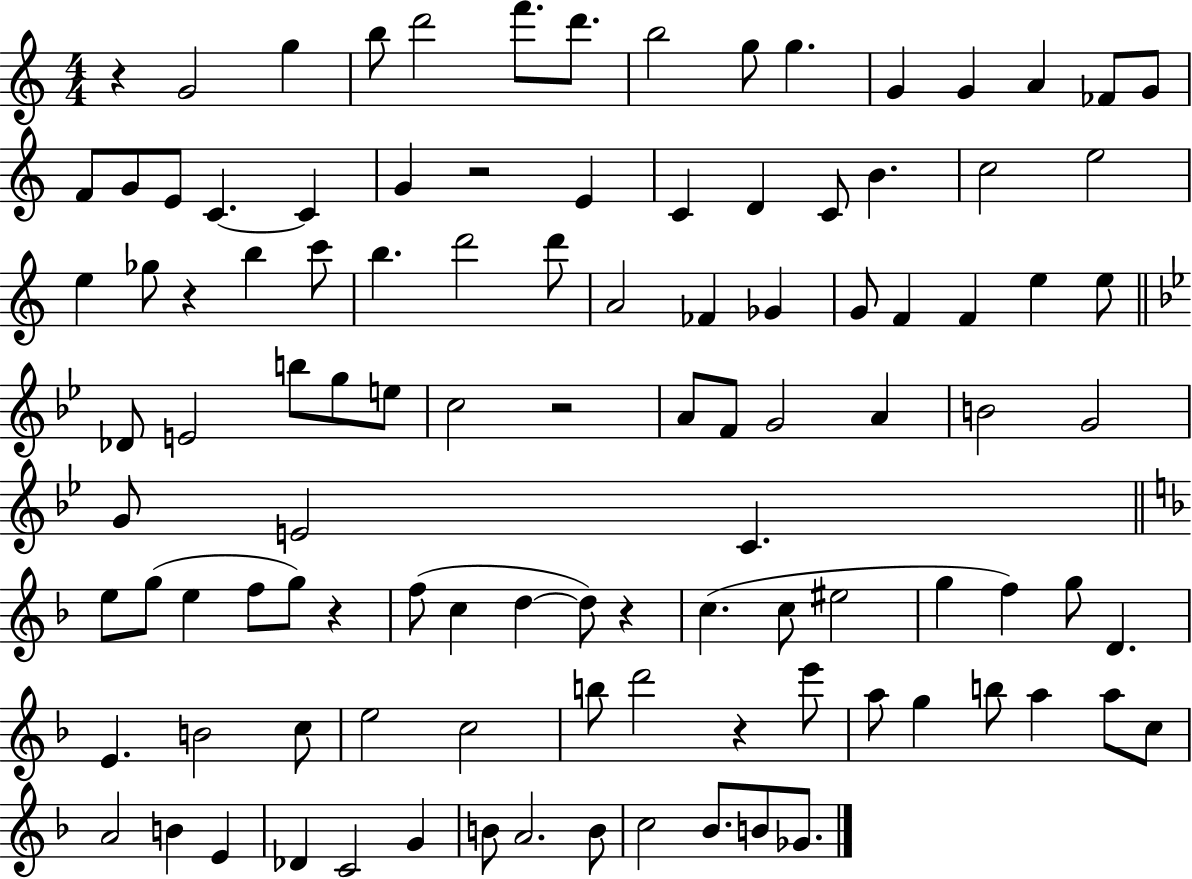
X:1
T:
M:4/4
L:1/8
K:C
z2 G4 g2 | b d'4 f'3/2 d'3/2 | b4 g g3 | G2 G2 A2 _F G |
F G E C3- C2 | G2 z4 E2 | C2 D2 C B3 | c4 e4 |
e2 _g z2 b2 c' | b3 d'4 d' | A4 _F2 _G2 | G F2 F2 e2 e ||
K:Bb
_D =E4 =b g =e | c4 z4 | A F G4 A2 | =B4 G4 |
G =E4 C3 ||
K:F
e (g e2 f g) z2 | (f c2 d2- d) z2 | (c3 c ^e4 | g2 f2) g D3 |
E3 =B4 c | e4 c4 | =b d'4 z2 e' | a g2 =b a2 a c |
A4 =B2 E2 | _D2 C4 G2 | =B A6 =B | c4 B3/2 =B _G3/2 |]